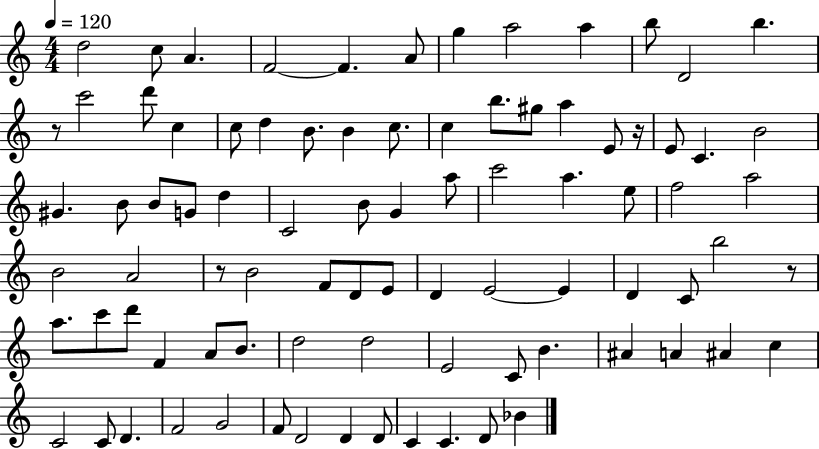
X:1
T:
M:4/4
L:1/8
Q:1/4=120
K:C
d4 c A3 | F4- F3 A | g2 a4 a2 | b D4 b3 |
z c'4 d' c2 | c d2 B3/2 B2 c3/2 | c2 b3/2 ^g a2 E z/2 | E C3 B4 |
^G3 B B =G d2 | C4 B G2 a | c'4 a3 e | f4 a4 |
B4 A4 | z B4 F D E | D2 E4- E2 | D2 C b4 z |
a3/2 c' d' F2 A B3/2 | d4 d4 | E4 C B3 | ^A2 =A2 ^A2 c2 |
C4 C D3 | F4 G4 | F D4 D2 D | C2 C3 D _B2 |]